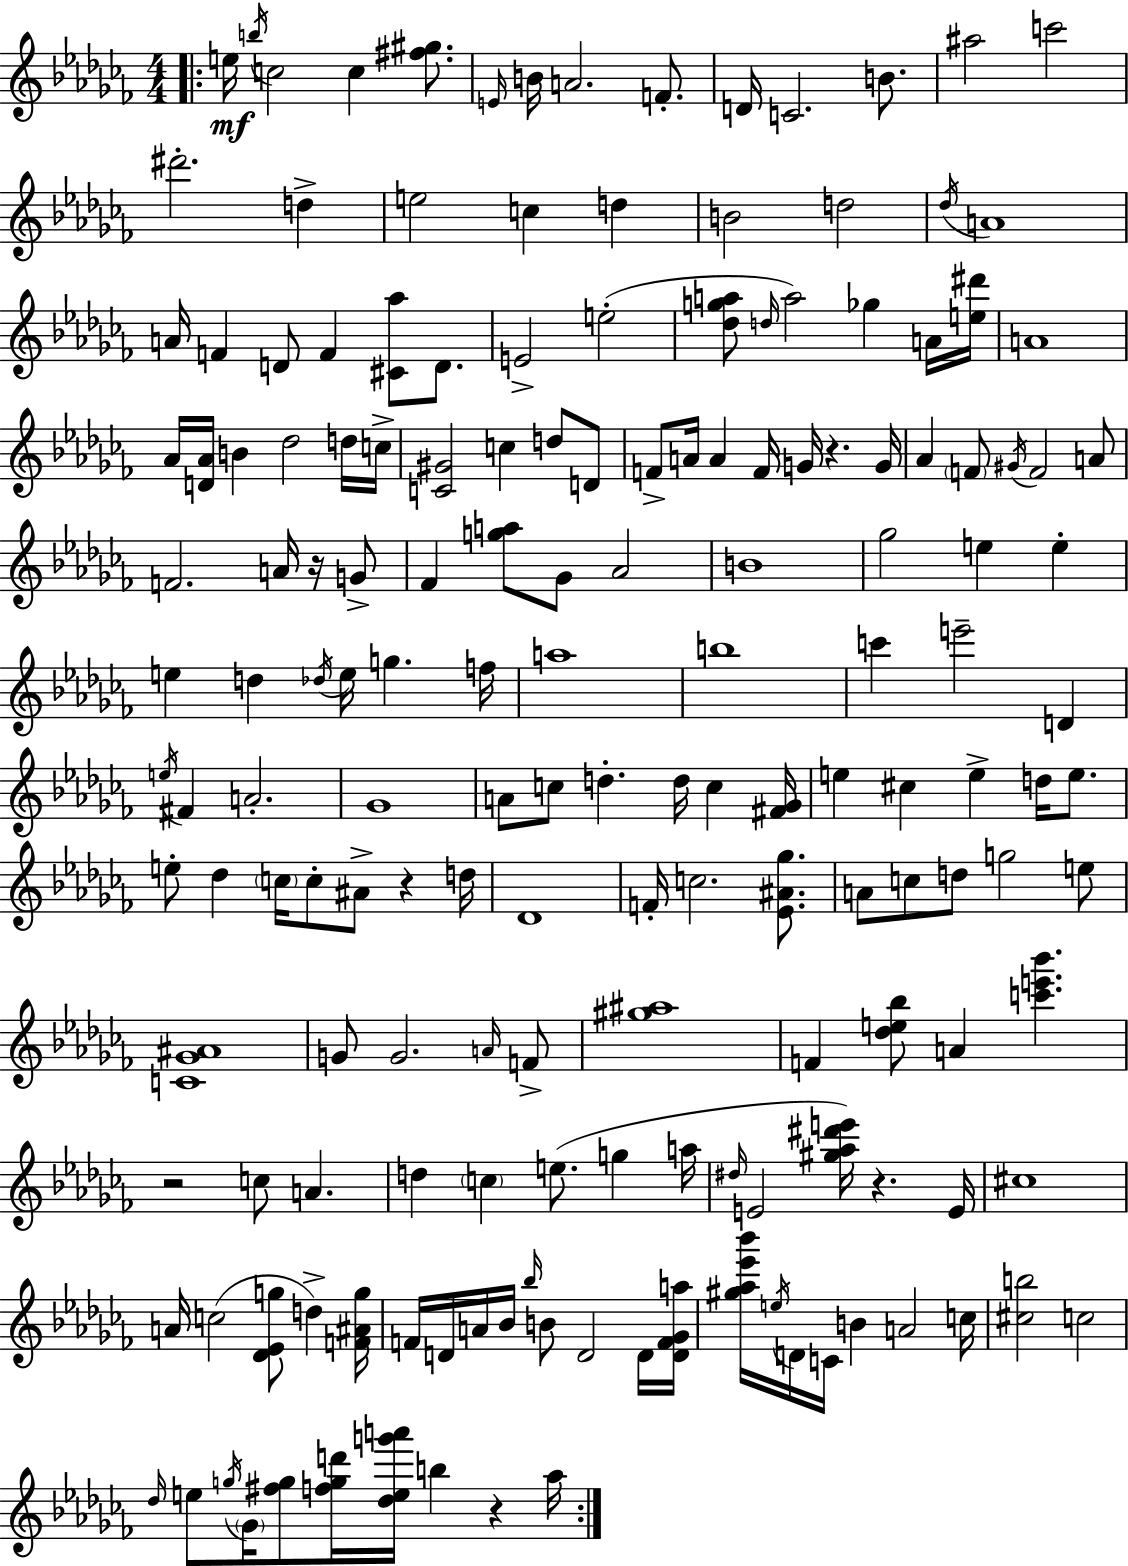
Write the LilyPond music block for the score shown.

{
  \clef treble
  \numericTimeSignature
  \time 4/4
  \key aes \minor
  \repeat volta 2 { \bar ".|:" e''16\mf \acciaccatura { b''16 } c''2 c''4 <fis'' gis''>8. | \grace { e'16 } b'16 a'2. f'8.-. | d'16 c'2. b'8. | ais''2 c'''2 | \break dis'''2.-. d''4-> | e''2 c''4 d''4 | b'2 d''2 | \acciaccatura { des''16 } a'1 | \break a'16 f'4 d'8 f'4 <cis' aes''>8 d'8. | e'2-> e''2-.( | <des'' g'' a''>8 \grace { d''16 } a''2) ges''4 a'16 <e'' dis'''>16 | a'1 | \break aes'16 <d' aes'>16 b'4 des''2 d''16 c''16-> | <c' gis'>2 c''4 d''8 d'8 | f'8-> a'16 a'4 f'16 g'16 r4. g'16 | aes'4 \parenthesize f'8 \acciaccatura { gis'16 } f'2 a'8 | \break f'2. a'16 r16 g'8-> | fes'4 <g'' a''>8 ges'8 aes'2 | b'1 | ges''2 e''4 e''4-. | \break e''4 d''4 \acciaccatura { des''16 } e''16 g''4. f''16 | a''1 | b''1 | c'''4 e'''2-- d'4 | \break \acciaccatura { e''16 } fis'4 a'2.-. | ges'1 | a'8 c''8 d''4.-. d''16 c''4 <fis' ges'>16 | e''4 cis''4 e''4-> d''16 e''8. | \break e''8-. des''4 \parenthesize c''16 c''8-. ais'8-> r4 d''16 | des'1 | f'16-. c''2. <ees' ais' ges''>8. | a'8 c''8 d''8 g''2 e''8 | \break <c' ges' ais'>1 | g'8 g'2. \grace { a'16 } f'8-> | <gis'' ais''>1 | f'4 <des'' e'' bes''>8 a'4 <c''' e''' bes'''>4. | \break r2 c''8 a'4. | d''4 \parenthesize c''4 e''8.( g''4 a''16 | \grace { dis''16 } e'2 <gis'' aes'' dis''' e'''>16) r4. e'16 | cis''1 | \break a'16 c''2( <des' ees' g''>8 d''4->) <f' ais' g''>16 | f'16 d'16 a'16 bes'16 \grace { bes''16 } b'8 d'2 d'16 <d' f' ges' a''>16 | <gis'' aes'' ees''' bes'''>16 \acciaccatura { e''16 } d'16 c'16 b'4 a'2 c''16 | <cis'' b''>2 c''2 | \break \grace { des''16 } e''8 \acciaccatura { g''16 } \parenthesize ges'16 <fis'' g''>8 <f'' g'' d'''>16 <des'' e'' g''' a'''>16 b''4 r4 aes''16 | }
}